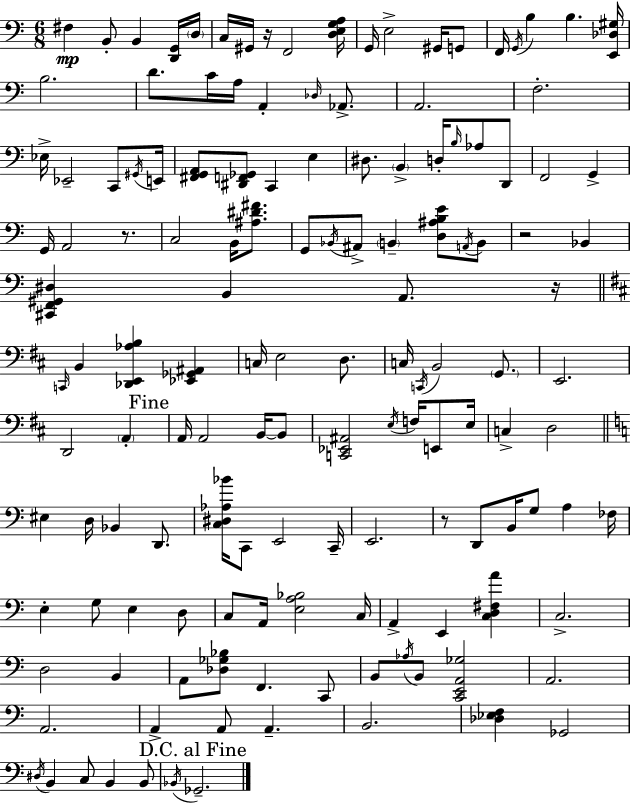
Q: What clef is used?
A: bass